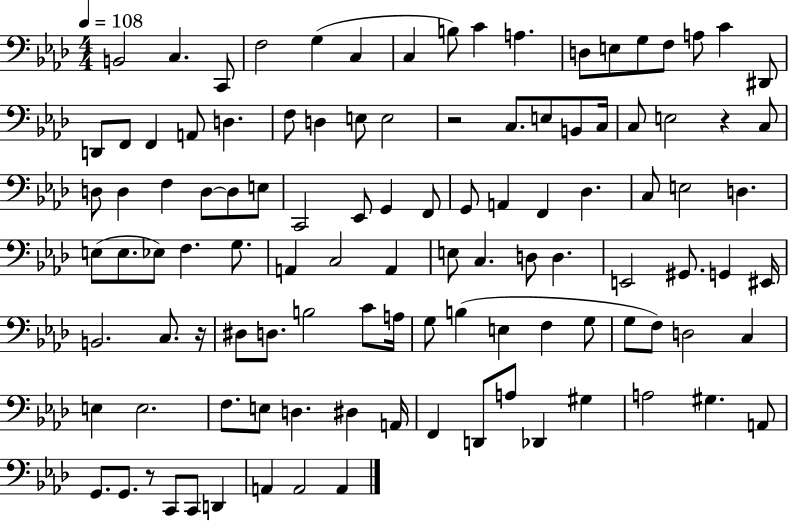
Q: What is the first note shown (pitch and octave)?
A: B2